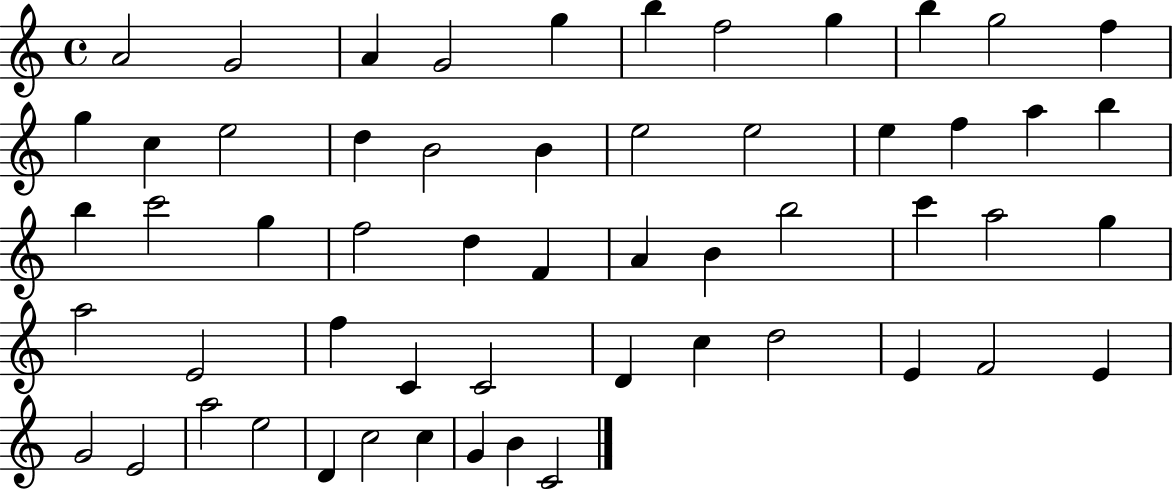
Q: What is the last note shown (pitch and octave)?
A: C4